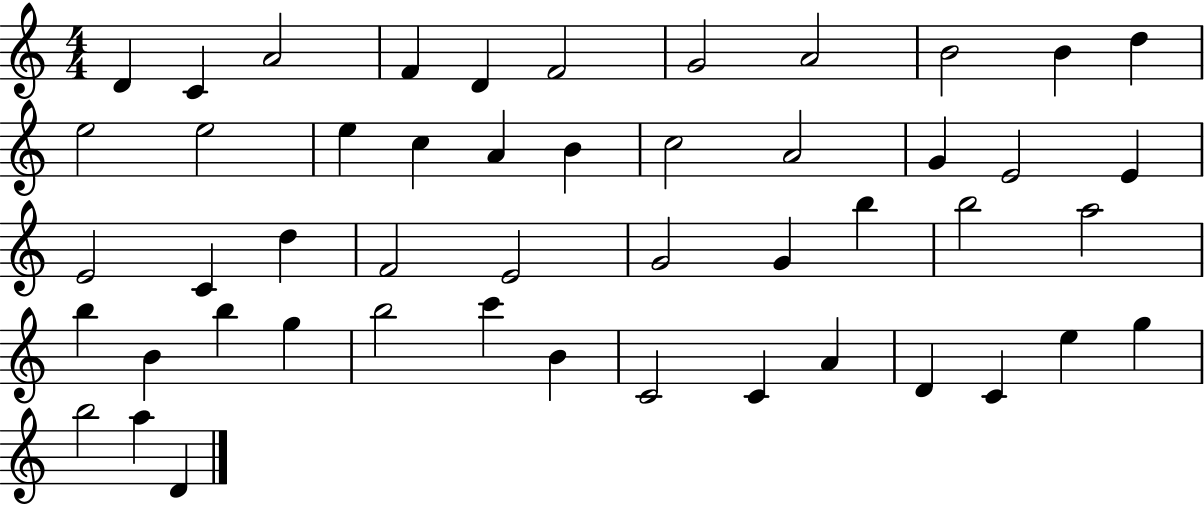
X:1
T:
M:4/4
L:1/8
K:C
D2 C2 A4 | F2 D2 F4 | G4 A4 | B4 B2 d2 |
e4 e4 | e2 c2 A2 B2 | c4 A4 | G2 E4 E2 |
E4 C2 d2 | F4 E4 | G4 G2 b2 | b4 a4 |
b2 B2 b2 g2 | b4 c'2 B2 | C4 C2 A2 | D2 C2 e2 g2 |
b4 a2 D2 |]